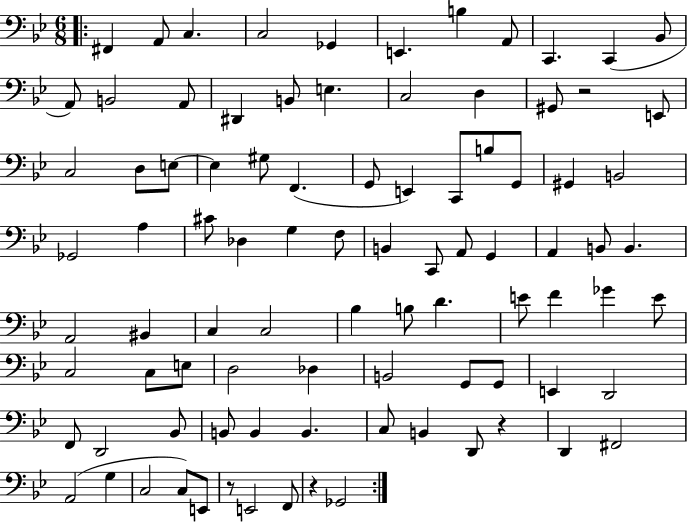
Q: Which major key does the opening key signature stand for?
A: Bb major